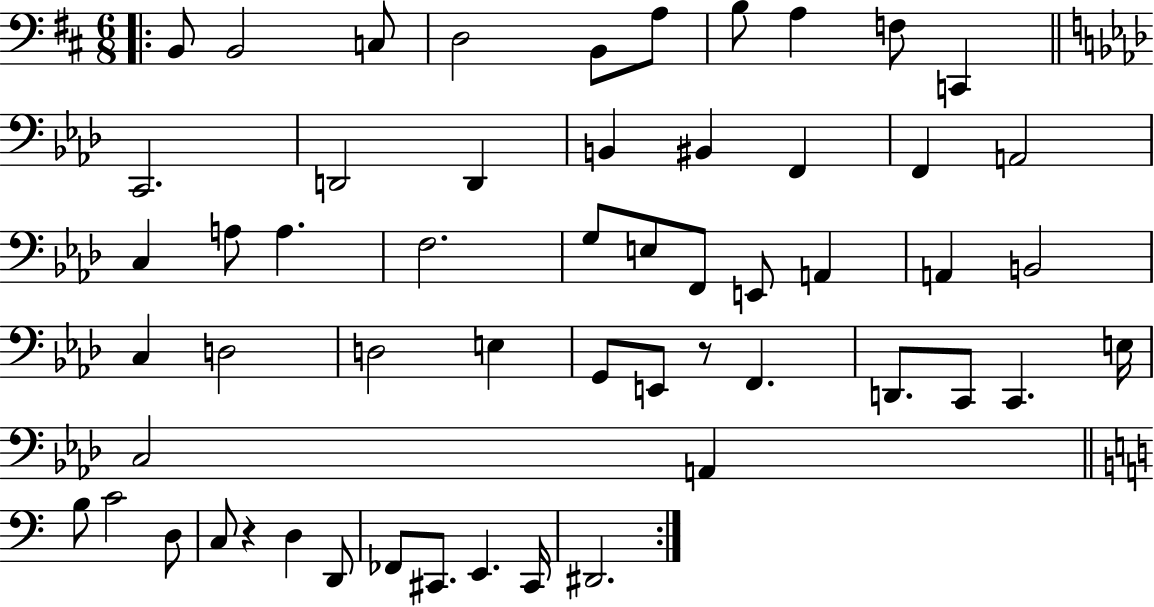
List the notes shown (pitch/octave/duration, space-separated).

B2/e B2/h C3/e D3/h B2/e A3/e B3/e A3/q F3/e C2/q C2/h. D2/h D2/q B2/q B#2/q F2/q F2/q A2/h C3/q A3/e A3/q. F3/h. G3/e E3/e F2/e E2/e A2/q A2/q B2/h C3/q D3/h D3/h E3/q G2/e E2/e R/e F2/q. D2/e. C2/e C2/q. E3/s C3/h A2/q B3/e C4/h D3/e C3/e R/q D3/q D2/e Fb2/e C#2/e. E2/q. C#2/s D#2/h.